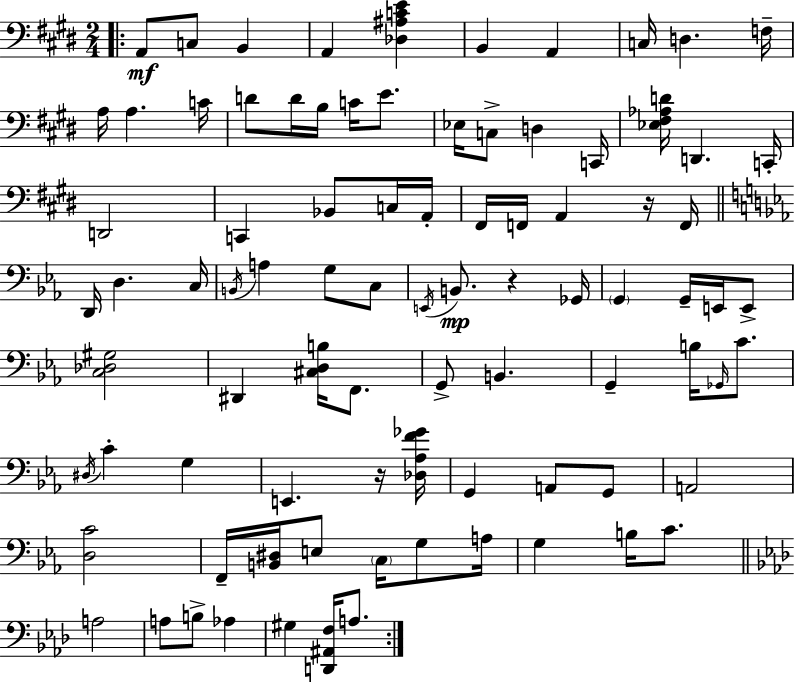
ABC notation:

X:1
T:
M:2/4
L:1/8
K:E clef=bass
|: !mf!A,, =C, B,,2 | A,,2 [_D,^A,=CE]2 | B,,2 A,,2 | =C,/2 =D,3 !tenuto!=F,/2 |
A,/2 A,3 =C/2 | =D =D/2 B,/2 =C/2 E3/2 | _E,/2 !accent!=C, =D,2 =C,,/2 | [_E,F,_A,=D]/2 =D,,3 .=C,,/2 |
=D,,4 | =C,,2 _B,, =C,/2 .A,,/2 | F,,/2 =F,,/2 A,,2 z/2 =F,,/2 ||
K:Eb clef=bass
D,,/2 D,3 C,/2 | {/=B,,/2} =A,2 G, C, | {/=E,,/2} !mp!=B,,3/2 z2 _G,,/2 | G,,2 !tenuto!G,,/2 =E,,/2 !accent!=E,, |
[C,_D,^G,]4 | ^D,,2 [^C,=D,=B,]/2 F,,3/2 | !accent!G,, =B,,3 | !tenuto!G,,2 =B,/2 {_G,,/2} C3/2 |
{/^D,/2} .C2 G,2 | =E,,3 z/2 [_D,A,F_G]/2 | G,,2 =A,, G,, | =A,,4 |
[D,C]4 | !tenuto!F,,/2 [=B,,^D,]/2 =E, C,/2 G, =A,/2 | G,2 =B,/2 C3/2 ||
K:Fm clef=bass
=A,4 | =A, !accent!=B, _A,2 | ^G,2 [=D,,^A,,F,]/2 =A,3/2 :|